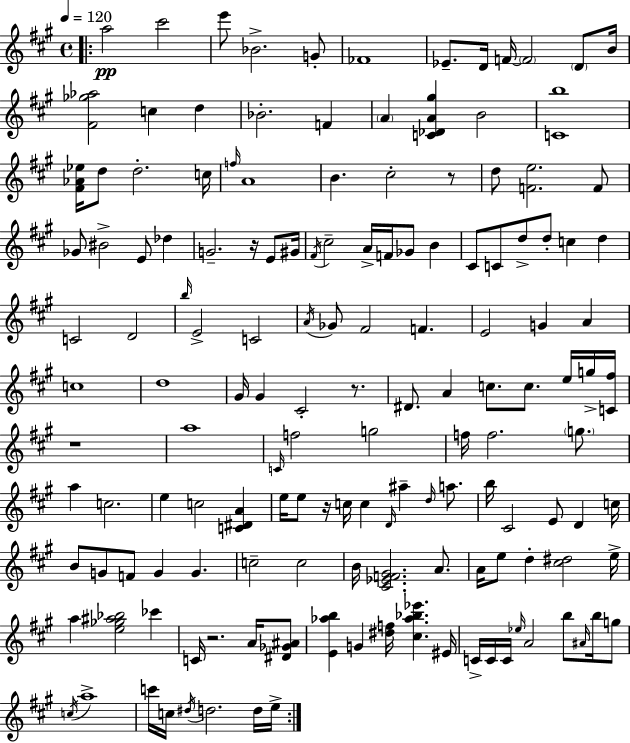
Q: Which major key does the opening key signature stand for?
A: A major